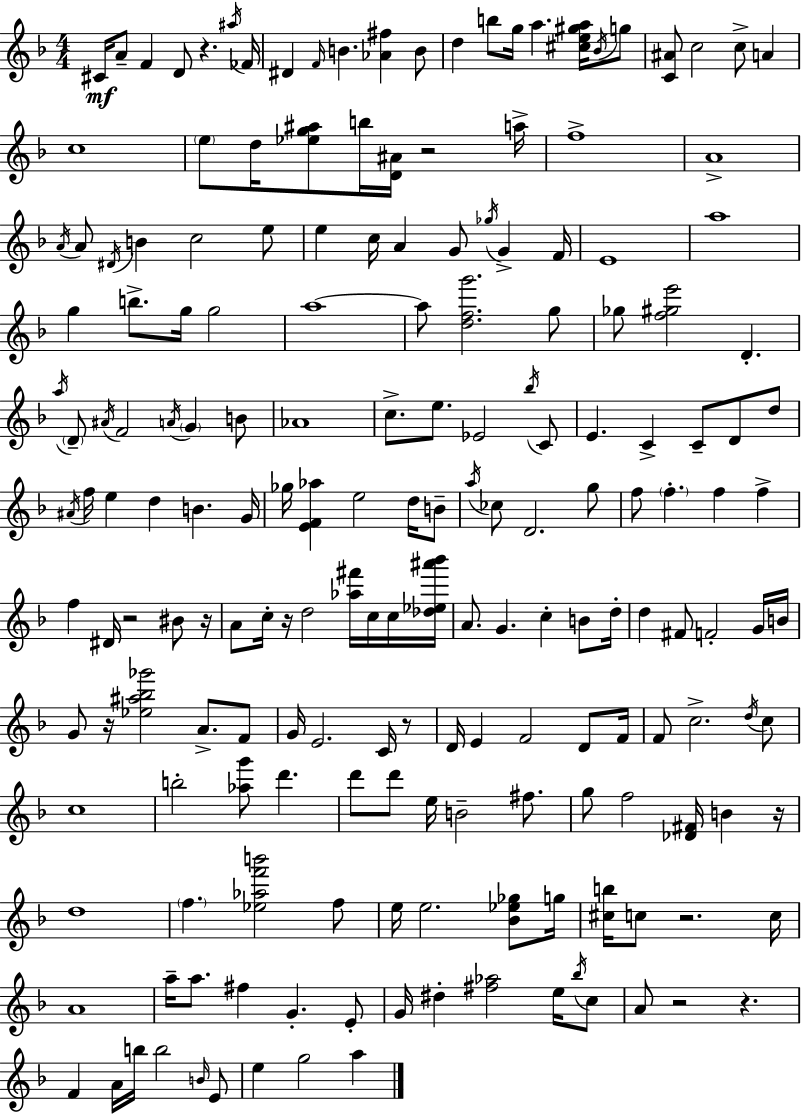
X:1
T:
M:4/4
L:1/8
K:Dm
!mf!^C/2 !tenuto!A F2 D z3 {/^a/2} _F/2 | ^D2 {F/2} =B3 [_A^f]2 =B | d2 =b g/2 a3 [^ce^ga]/2 {/_B/2} =g | [C^A] c4 !accent!c =A2 |
c8 | e d/2 [_eg^a] =b/2 [D^A]/2 z4 !accent!=a/2 | !accent!f8 | !accent!A8 |
{/A/2} A {/^D/2} =B2 c4 e | e2 c/2 A2 G {/_g/2} !accent!=G2 F/2 | E8 | a8 |
g2 !accent!=b3/2 g/2 g4 | a8- | a [dfg']6 g | _g [f^ge']4 .D3 |
{/a/2} !tenuto!D {/^A/2} F4 {/=A/2} G2 =B | _A8 | !accent!c3/2 e3/2 _E4 {/b/2} C | E3 !accent!C2 !tenuto!C D d |
{/^A/2} f/2 e2 d2 =B3 G/2 | _g/2 [EF_a]2 e4 d/2 !tenuto!=B | {/a/2} _c D6 g | f .f3 f2 !accent!f2 |
f2 ^D/2 z4 ^B z/2 | A .c/2 z/2 d4 [_a^f']/2 c/2 c/2 [_d_e^a'b']/2 | A3/2 G3 .c2 =B .d/2 | d2 ^F .=F4 G/2 =B/2 |
G z/2 [_e^ab_g']4 !accent!=A3/2 F | G/2 E6 C/2 z | D/2 E2 F4 D F/2 | F !accent!c6 {/d/2} c |
c8 | .=b4 [_ag'] d'3 | d' d' e/2 !tenuto!=B4 ^f3/2 | g f4 [_D^F]/2 =B2 z/2 |
d8 | f3 [_e_af'=b']4 f | e/2 e6 [B_e_g] =g/2 | [^c=b]/2 =c z6 =c/2 |
A8 | !tenuto!a/2 a3/2 ^f2 .G3 .E | G/2 .^d2 [^f_a]4 e/2 {/b/2} c | A z4 z3 |
F2 A/2 =b/2 =b4 {=B/2} E | e2 g4 a2 |]